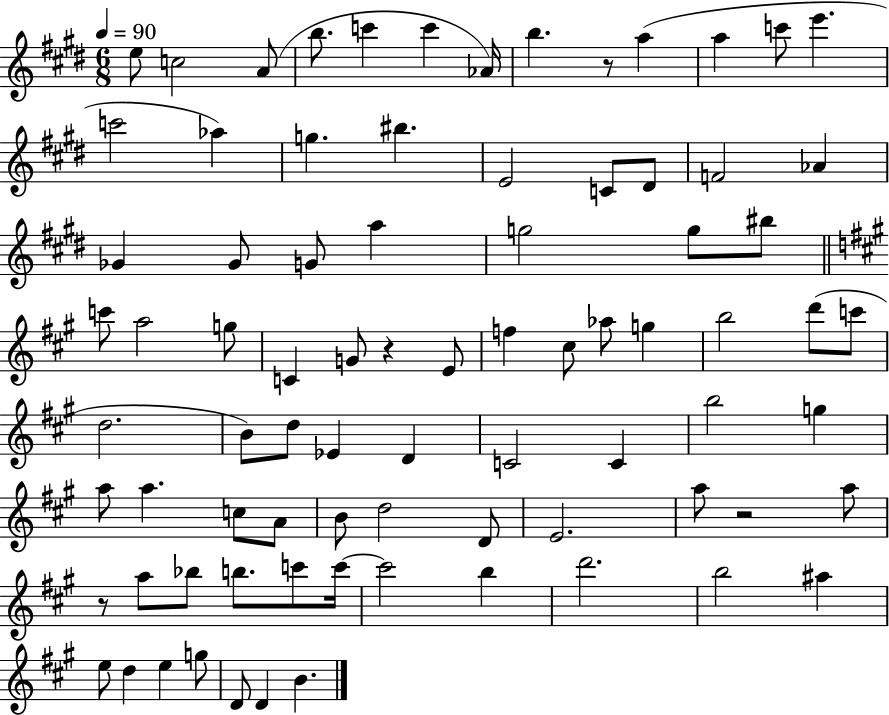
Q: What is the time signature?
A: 6/8